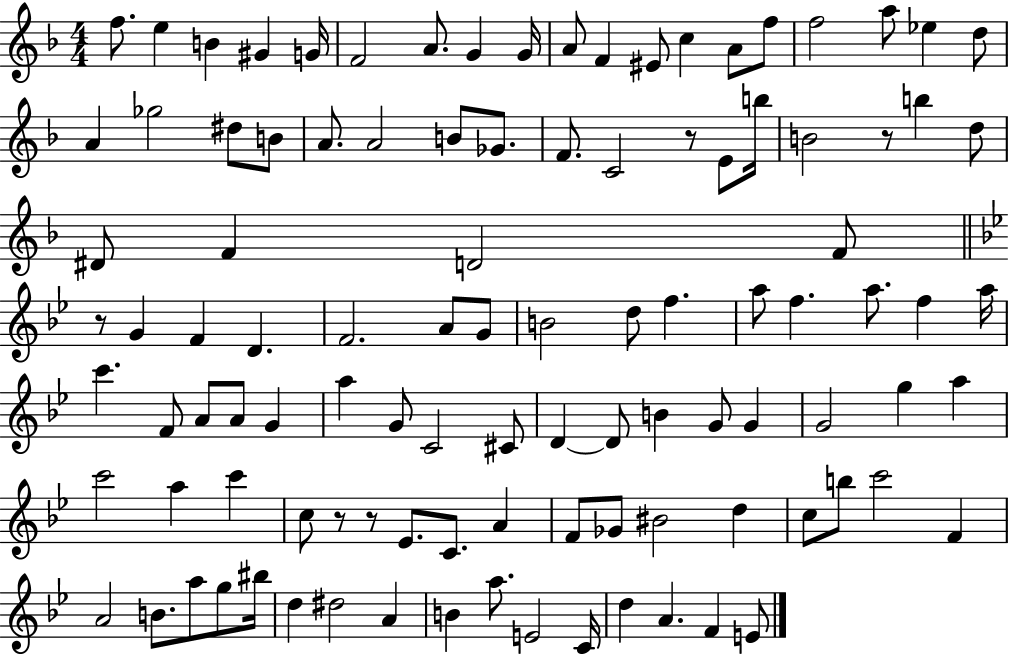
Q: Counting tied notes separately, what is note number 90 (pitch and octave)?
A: D5